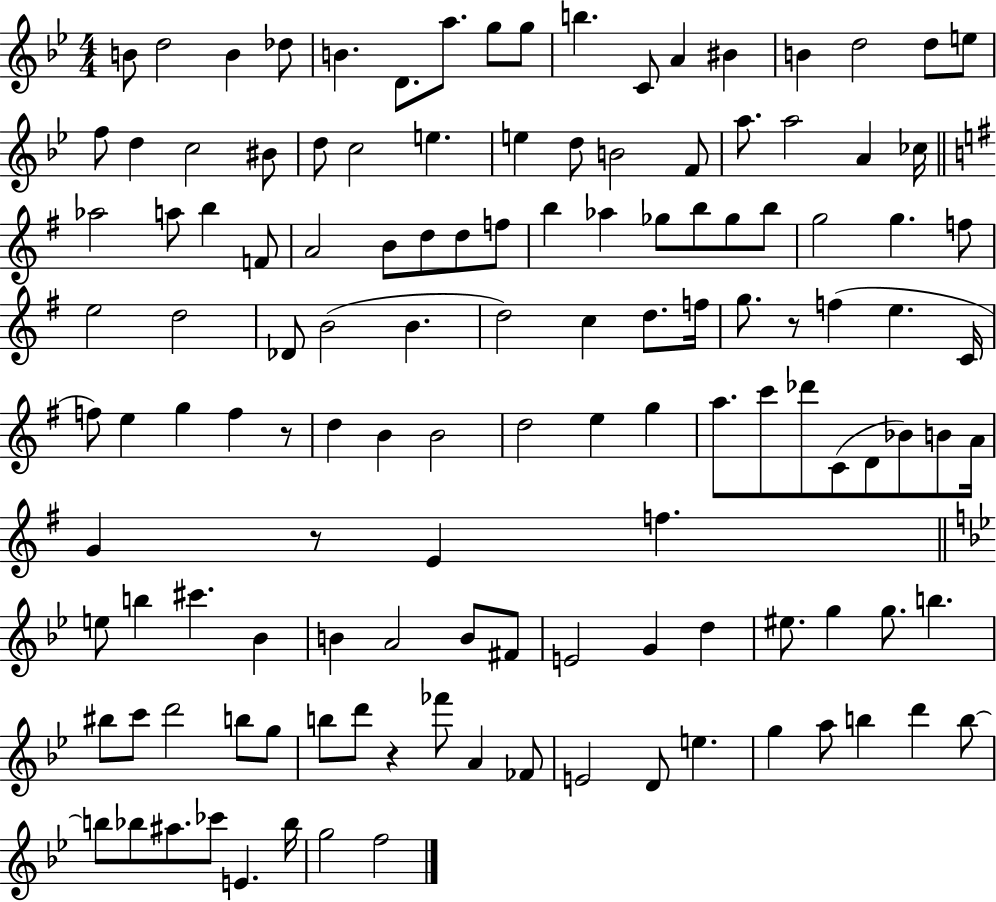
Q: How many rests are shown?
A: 4